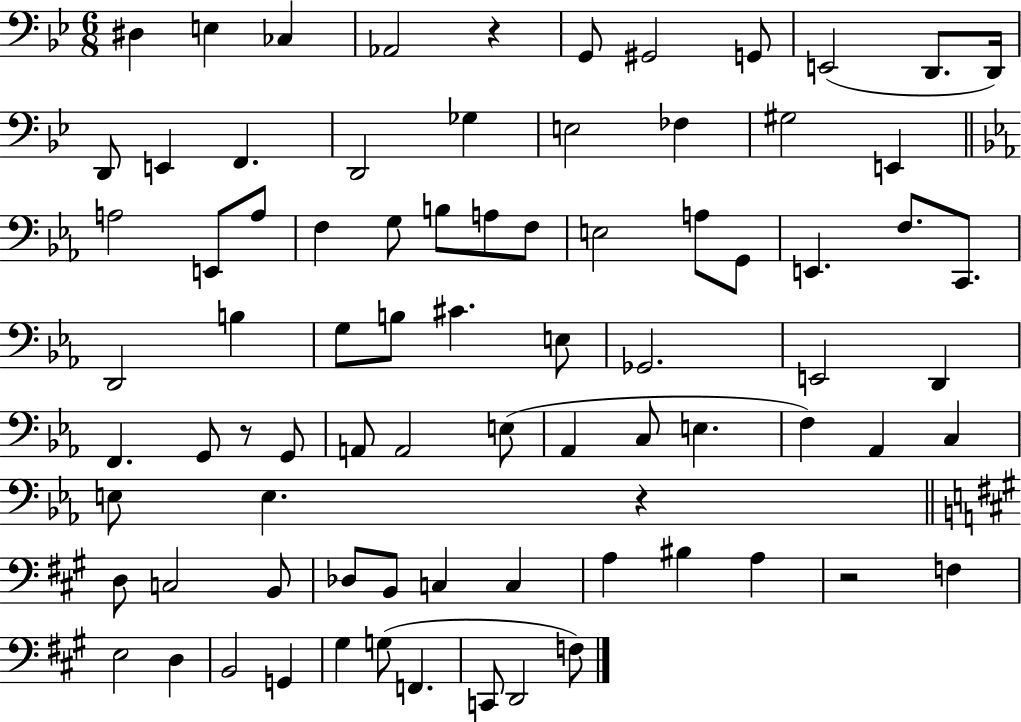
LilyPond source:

{
  \clef bass
  \numericTimeSignature
  \time 6/8
  \key bes \major
  dis4 e4 ces4 | aes,2 r4 | g,8 gis,2 g,8 | e,2( d,8. d,16) | \break d,8 e,4 f,4. | d,2 ges4 | e2 fes4 | gis2 e,4 | \break \bar "||" \break \key c \minor a2 e,8 a8 | f4 g8 b8 a8 f8 | e2 a8 g,8 | e,4. f8. c,8. | \break d,2 b4 | g8 b8 cis'4. e8 | ges,2. | e,2 d,4 | \break f,4. g,8 r8 g,8 | a,8 a,2 e8( | aes,4 c8 e4. | f4) aes,4 c4 | \break e8 e4. r4 | \bar "||" \break \key a \major d8 c2 b,8 | des8 b,8 c4 c4 | a4 bis4 a4 | r2 f4 | \break e2 d4 | b,2 g,4 | gis4 g8( f,4. | c,8 d,2 f8) | \break \bar "|."
}